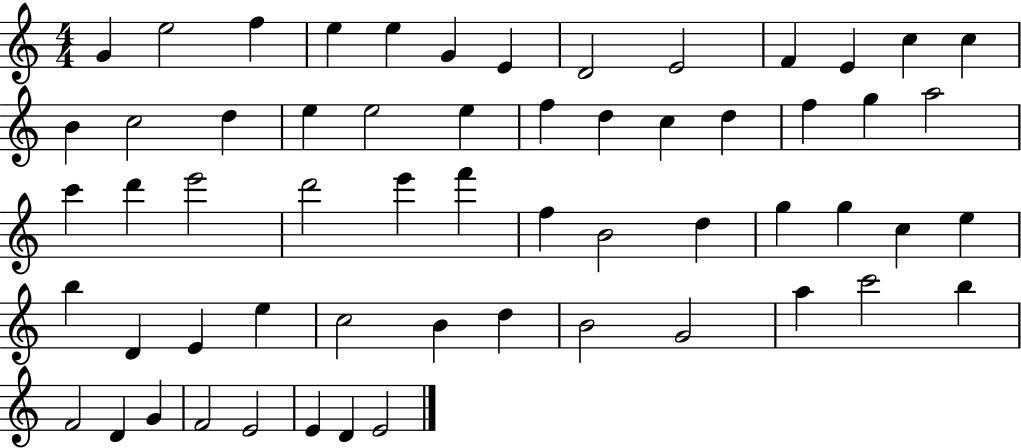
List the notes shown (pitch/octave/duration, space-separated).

G4/q E5/h F5/q E5/q E5/q G4/q E4/q D4/h E4/h F4/q E4/q C5/q C5/q B4/q C5/h D5/q E5/q E5/h E5/q F5/q D5/q C5/q D5/q F5/q G5/q A5/h C6/q D6/q E6/h D6/h E6/q F6/q F5/q B4/h D5/q G5/q G5/q C5/q E5/q B5/q D4/q E4/q E5/q C5/h B4/q D5/q B4/h G4/h A5/q C6/h B5/q F4/h D4/q G4/q F4/h E4/h E4/q D4/q E4/h